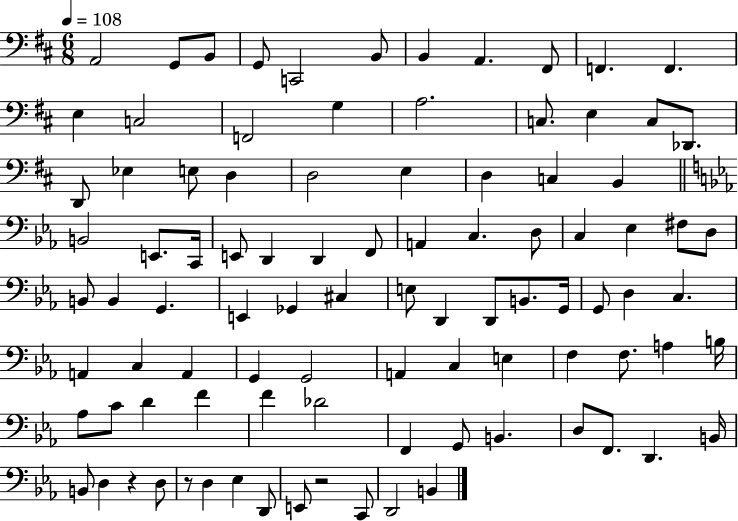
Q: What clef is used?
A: bass